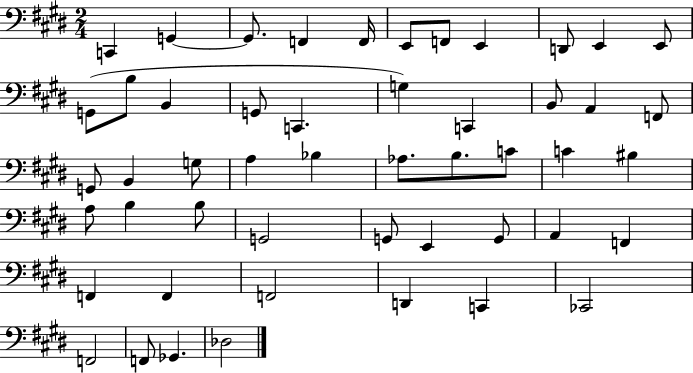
{
  \clef bass
  \numericTimeSignature
  \time 2/4
  \key e \major
  c,4 g,4~ | g,8. f,4 f,16 | e,8 f,8 e,4 | d,8 e,4 e,8 | \break g,8( b8 b,4 | g,8 c,4. | g4) c,4 | b,8 a,4 f,8 | \break g,8 b,4 g8 | a4 bes4 | aes8. b8. c'8 | c'4 bis4 | \break a8 b4 b8 | g,2 | g,8 e,4 g,8 | a,4 f,4 | \break f,4 f,4 | f,2 | d,4 c,4 | ces,2 | \break f,2 | f,8 ges,4. | des2 | \bar "|."
}